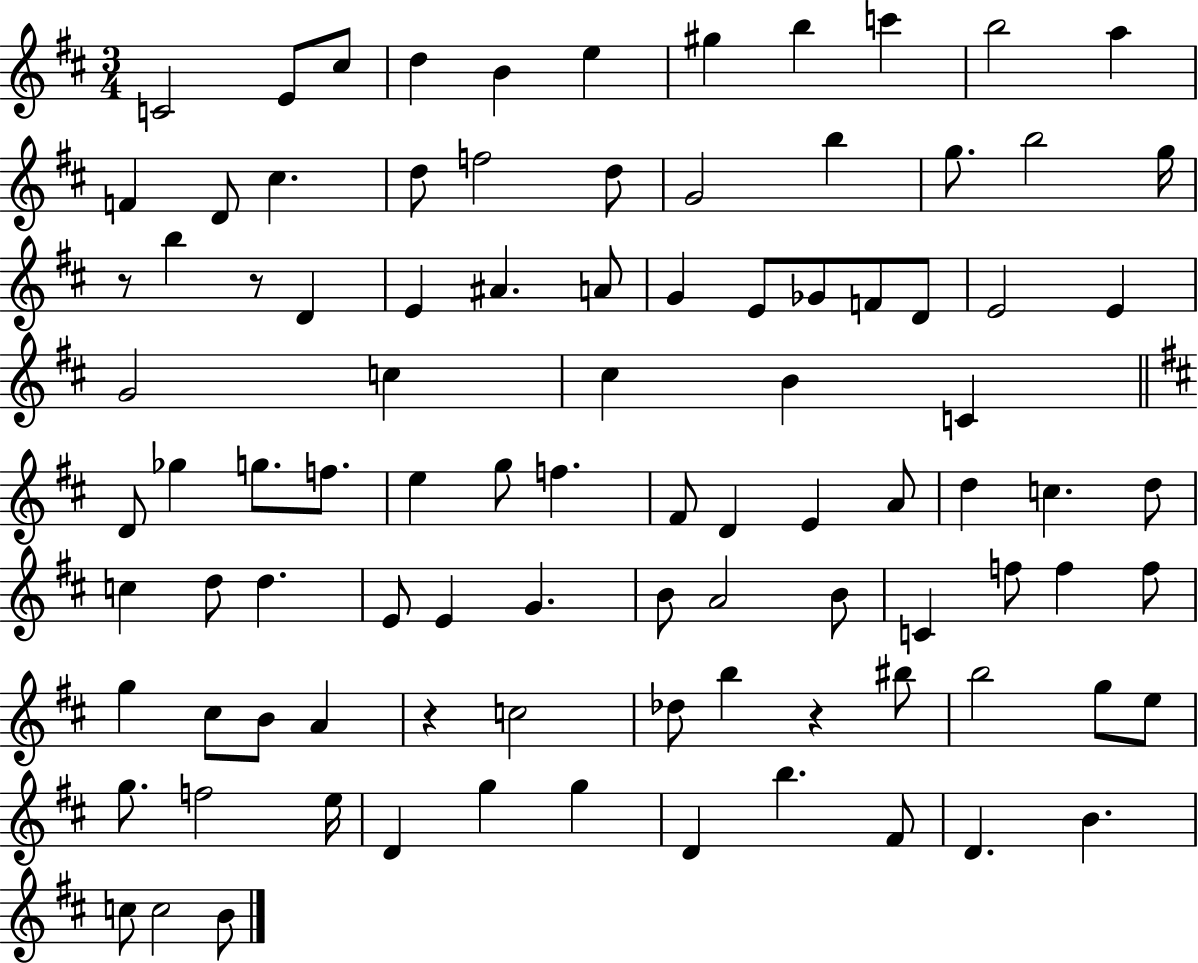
C4/h E4/e C#5/e D5/q B4/q E5/q G#5/q B5/q C6/q B5/h A5/q F4/q D4/e C#5/q. D5/e F5/h D5/e G4/h B5/q G5/e. B5/h G5/s R/e B5/q R/e D4/q E4/q A#4/q. A4/e G4/q E4/e Gb4/e F4/e D4/e E4/h E4/q G4/h C5/q C#5/q B4/q C4/q D4/e Gb5/q G5/e. F5/e. E5/q G5/e F5/q. F#4/e D4/q E4/q A4/e D5/q C5/q. D5/e C5/q D5/e D5/q. E4/e E4/q G4/q. B4/e A4/h B4/e C4/q F5/e F5/q F5/e G5/q C#5/e B4/e A4/q R/q C5/h Db5/e B5/q R/q B#5/e B5/h G5/e E5/e G5/e. F5/h E5/s D4/q G5/q G5/q D4/q B5/q. F#4/e D4/q. B4/q. C5/e C5/h B4/e